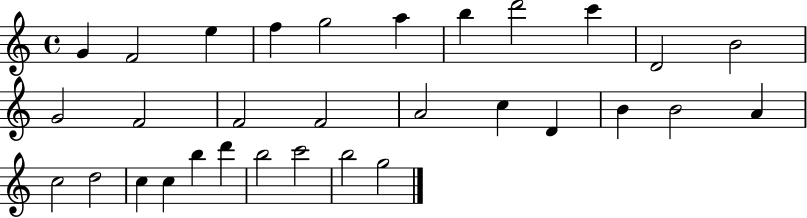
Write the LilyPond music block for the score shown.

{
  \clef treble
  \time 4/4
  \defaultTimeSignature
  \key c \major
  g'4 f'2 e''4 | f''4 g''2 a''4 | b''4 d'''2 c'''4 | d'2 b'2 | \break g'2 f'2 | f'2 f'2 | a'2 c''4 d'4 | b'4 b'2 a'4 | \break c''2 d''2 | c''4 c''4 b''4 d'''4 | b''2 c'''2 | b''2 g''2 | \break \bar "|."
}